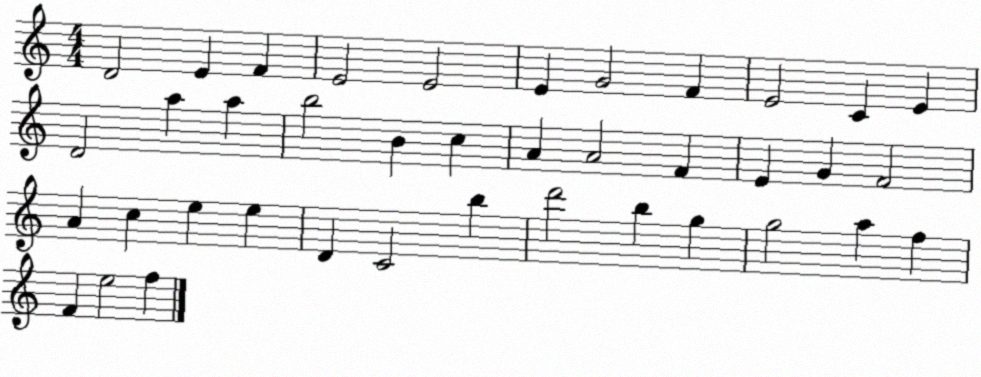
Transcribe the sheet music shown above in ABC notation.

X:1
T:
M:4/4
L:1/8
K:C
D4 E2 F2 | E4 E4 | E2 G4 F2 | E4 C2 E2 |
D4 a2 a2 | b4 B2 c2 | A2 A4 F2 | E2 G2 F4 |
A2 c2 e2 e2 | D2 C4 b2 | d'4 b2 g2 | g4 a2 f2 |
F2 e4 f2 |]